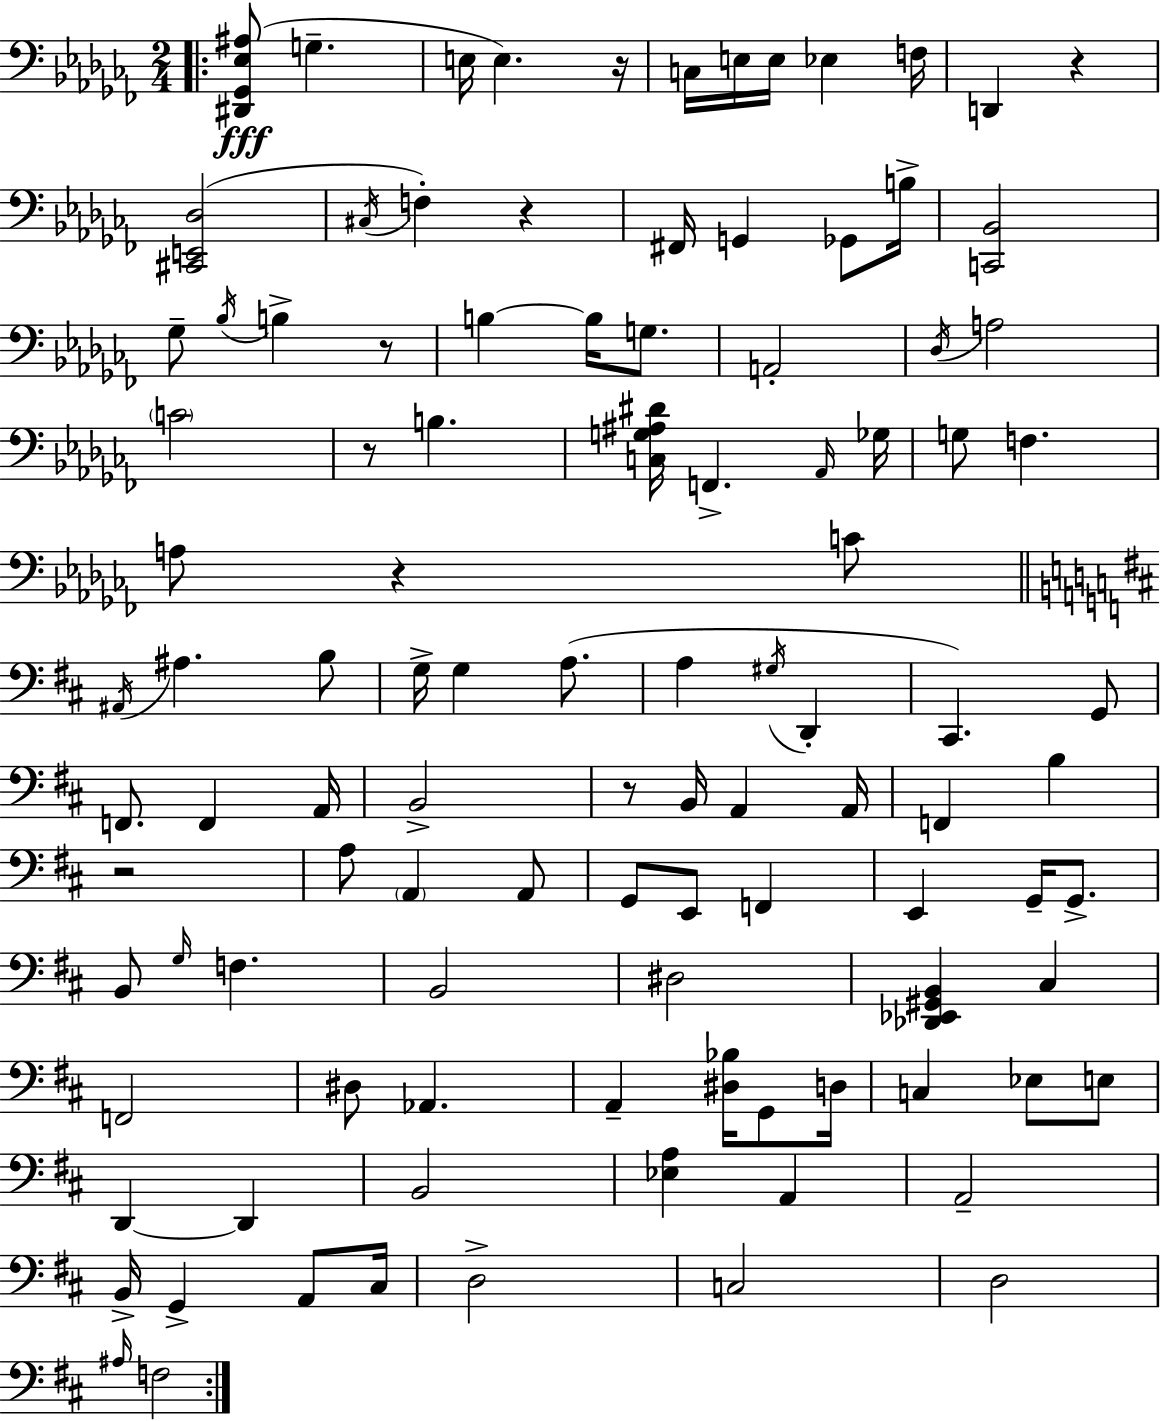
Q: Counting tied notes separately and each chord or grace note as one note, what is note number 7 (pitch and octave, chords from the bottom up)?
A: E3